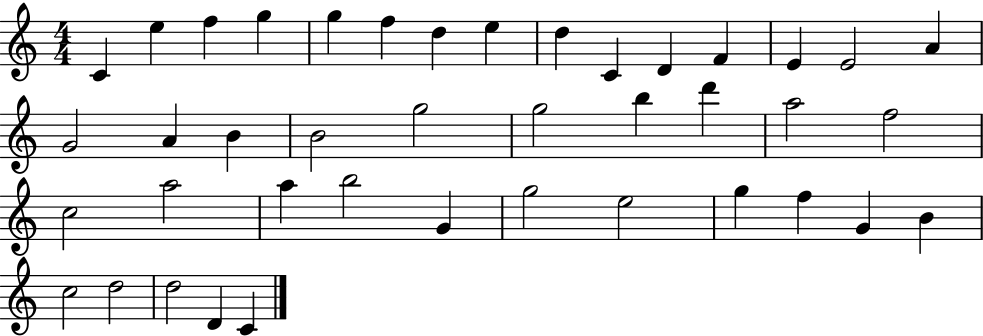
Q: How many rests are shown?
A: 0